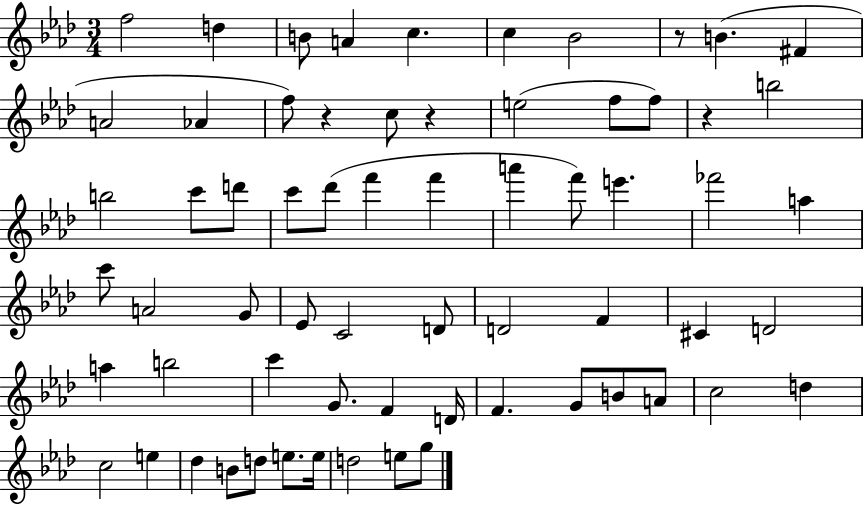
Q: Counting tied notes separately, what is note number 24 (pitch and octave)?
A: F6